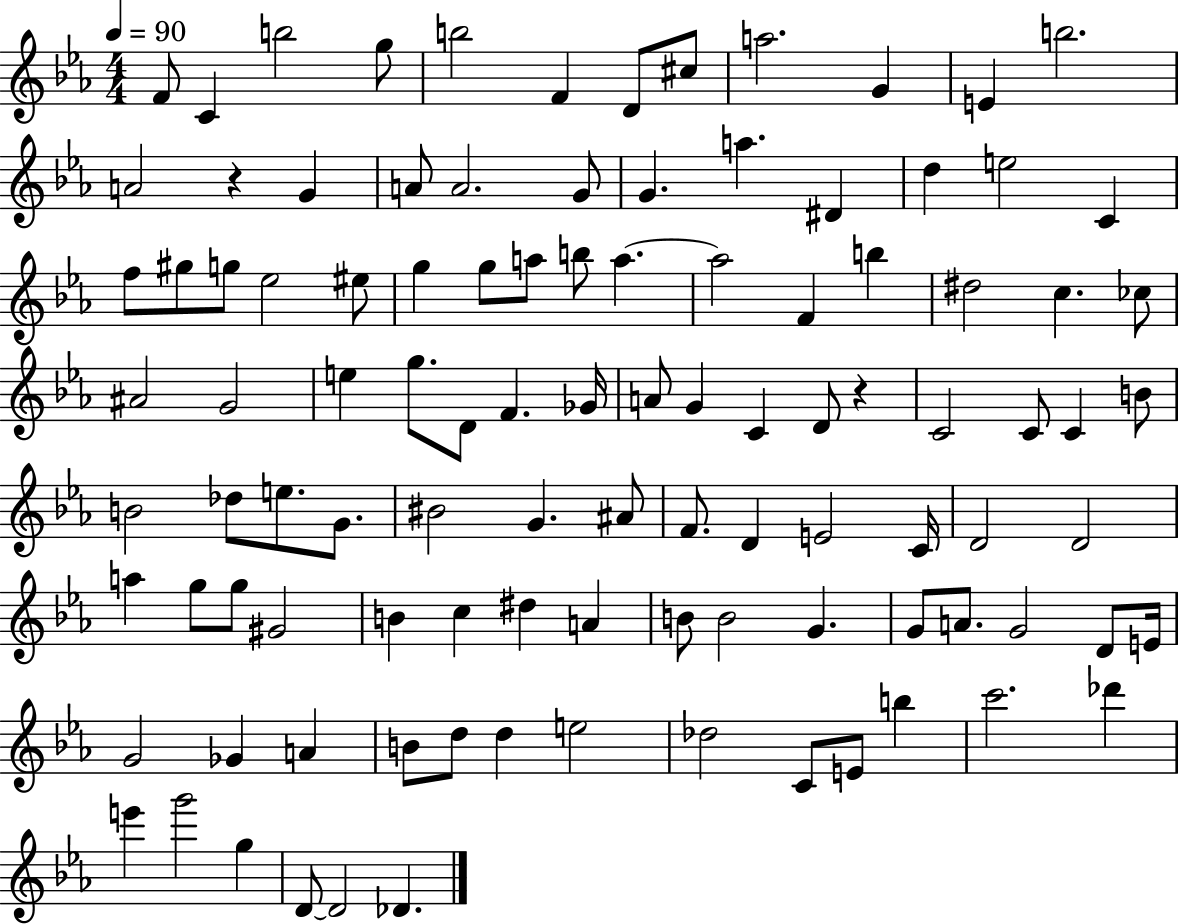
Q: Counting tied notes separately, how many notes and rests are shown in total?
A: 104